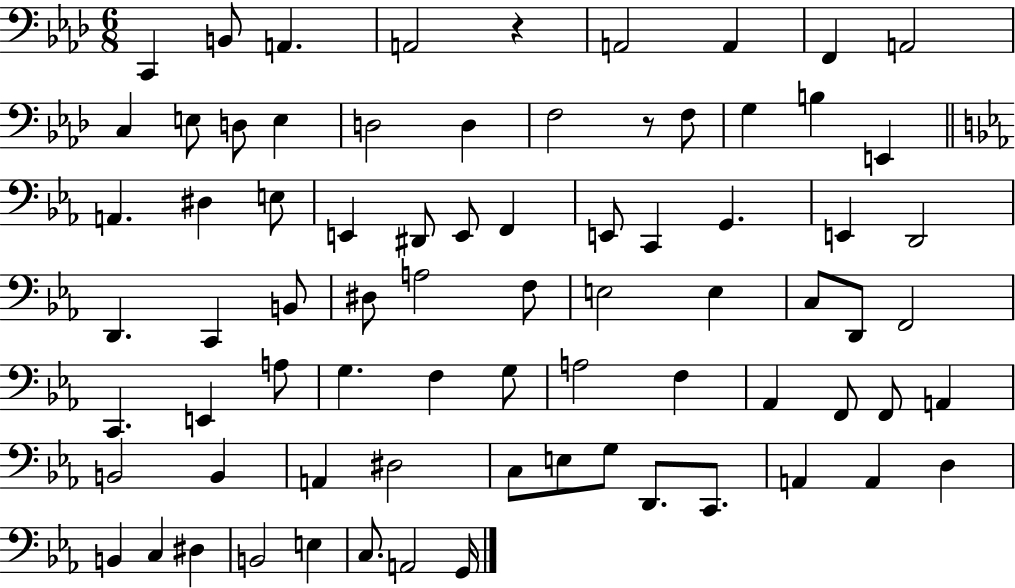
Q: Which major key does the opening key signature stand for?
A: Ab major